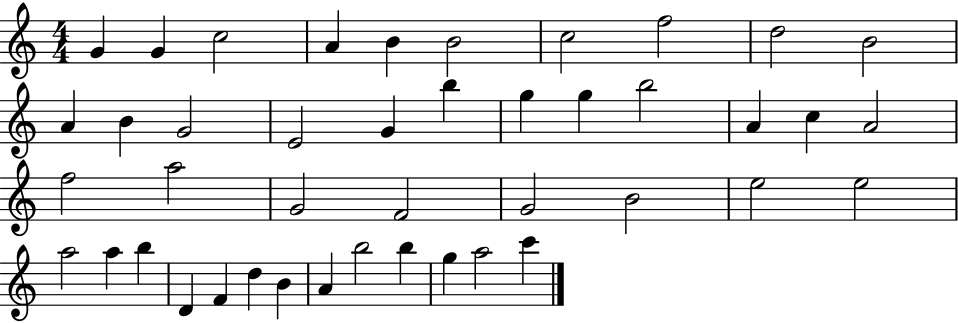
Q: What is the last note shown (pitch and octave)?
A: C6